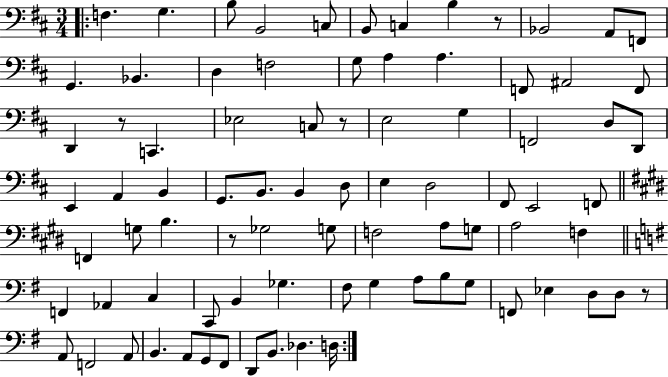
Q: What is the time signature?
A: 3/4